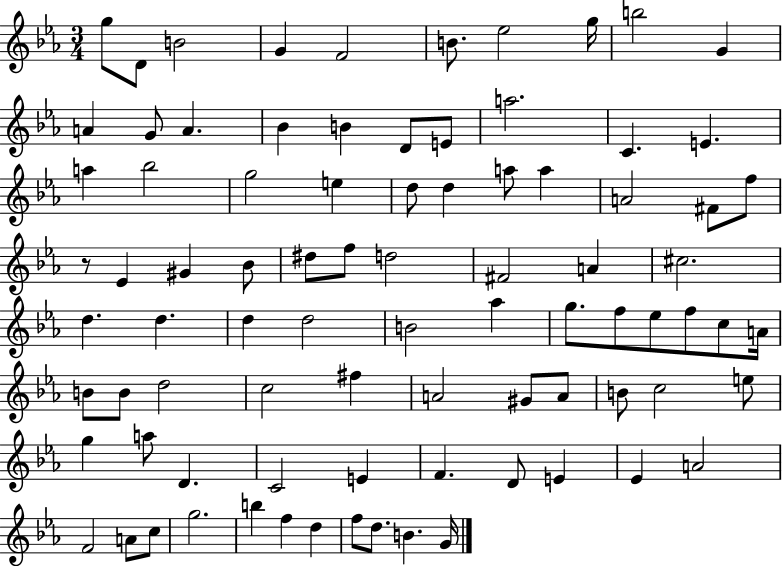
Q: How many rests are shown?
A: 1